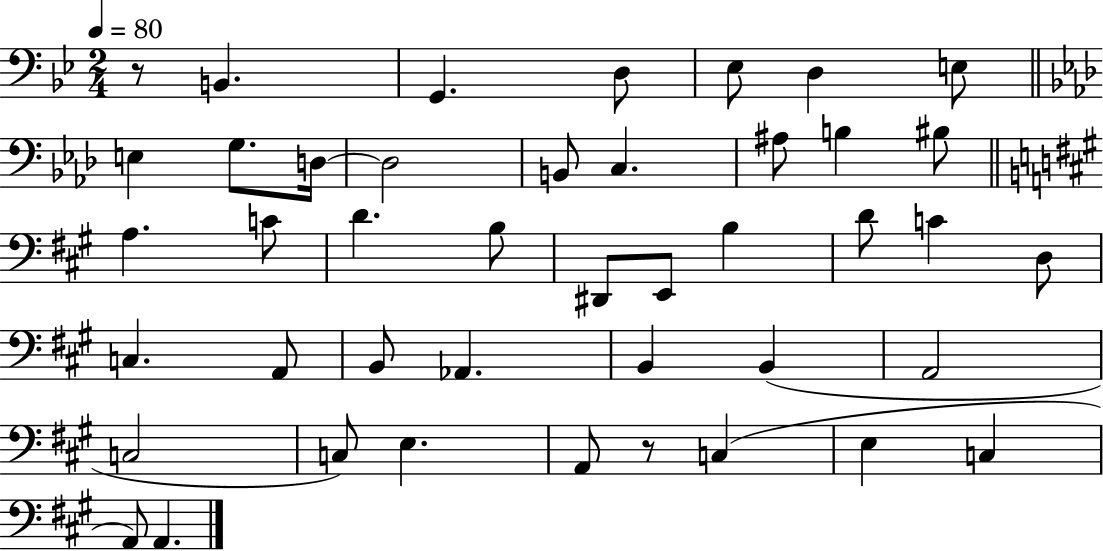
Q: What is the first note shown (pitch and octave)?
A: B2